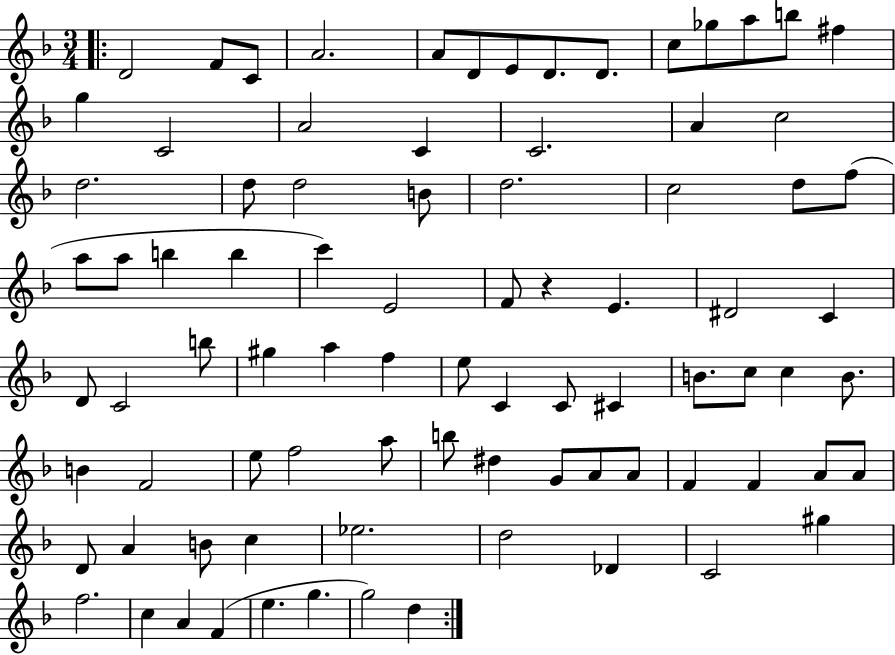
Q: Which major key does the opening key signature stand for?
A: F major